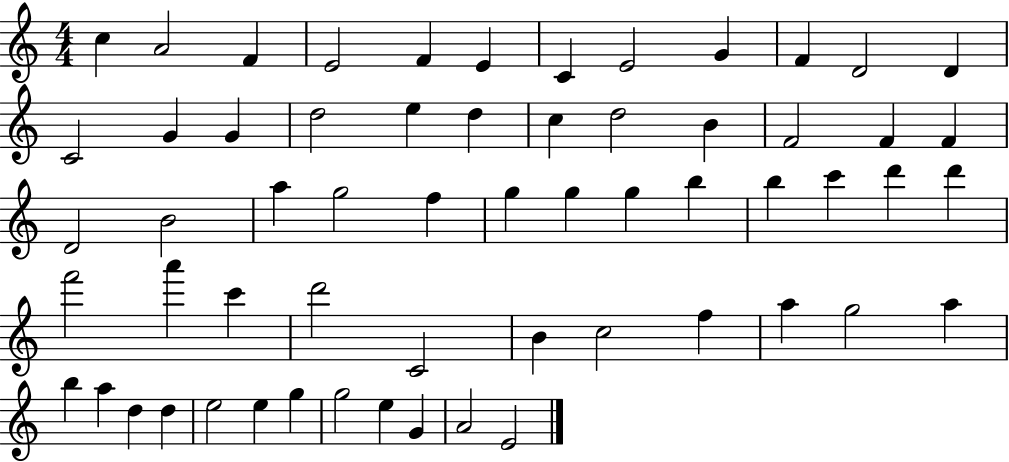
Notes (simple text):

C5/q A4/h F4/q E4/h F4/q E4/q C4/q E4/h G4/q F4/q D4/h D4/q C4/h G4/q G4/q D5/h E5/q D5/q C5/q D5/h B4/q F4/h F4/q F4/q D4/h B4/h A5/q G5/h F5/q G5/q G5/q G5/q B5/q B5/q C6/q D6/q D6/q F6/h A6/q C6/q D6/h C4/h B4/q C5/h F5/q A5/q G5/h A5/q B5/q A5/q D5/q D5/q E5/h E5/q G5/q G5/h E5/q G4/q A4/h E4/h